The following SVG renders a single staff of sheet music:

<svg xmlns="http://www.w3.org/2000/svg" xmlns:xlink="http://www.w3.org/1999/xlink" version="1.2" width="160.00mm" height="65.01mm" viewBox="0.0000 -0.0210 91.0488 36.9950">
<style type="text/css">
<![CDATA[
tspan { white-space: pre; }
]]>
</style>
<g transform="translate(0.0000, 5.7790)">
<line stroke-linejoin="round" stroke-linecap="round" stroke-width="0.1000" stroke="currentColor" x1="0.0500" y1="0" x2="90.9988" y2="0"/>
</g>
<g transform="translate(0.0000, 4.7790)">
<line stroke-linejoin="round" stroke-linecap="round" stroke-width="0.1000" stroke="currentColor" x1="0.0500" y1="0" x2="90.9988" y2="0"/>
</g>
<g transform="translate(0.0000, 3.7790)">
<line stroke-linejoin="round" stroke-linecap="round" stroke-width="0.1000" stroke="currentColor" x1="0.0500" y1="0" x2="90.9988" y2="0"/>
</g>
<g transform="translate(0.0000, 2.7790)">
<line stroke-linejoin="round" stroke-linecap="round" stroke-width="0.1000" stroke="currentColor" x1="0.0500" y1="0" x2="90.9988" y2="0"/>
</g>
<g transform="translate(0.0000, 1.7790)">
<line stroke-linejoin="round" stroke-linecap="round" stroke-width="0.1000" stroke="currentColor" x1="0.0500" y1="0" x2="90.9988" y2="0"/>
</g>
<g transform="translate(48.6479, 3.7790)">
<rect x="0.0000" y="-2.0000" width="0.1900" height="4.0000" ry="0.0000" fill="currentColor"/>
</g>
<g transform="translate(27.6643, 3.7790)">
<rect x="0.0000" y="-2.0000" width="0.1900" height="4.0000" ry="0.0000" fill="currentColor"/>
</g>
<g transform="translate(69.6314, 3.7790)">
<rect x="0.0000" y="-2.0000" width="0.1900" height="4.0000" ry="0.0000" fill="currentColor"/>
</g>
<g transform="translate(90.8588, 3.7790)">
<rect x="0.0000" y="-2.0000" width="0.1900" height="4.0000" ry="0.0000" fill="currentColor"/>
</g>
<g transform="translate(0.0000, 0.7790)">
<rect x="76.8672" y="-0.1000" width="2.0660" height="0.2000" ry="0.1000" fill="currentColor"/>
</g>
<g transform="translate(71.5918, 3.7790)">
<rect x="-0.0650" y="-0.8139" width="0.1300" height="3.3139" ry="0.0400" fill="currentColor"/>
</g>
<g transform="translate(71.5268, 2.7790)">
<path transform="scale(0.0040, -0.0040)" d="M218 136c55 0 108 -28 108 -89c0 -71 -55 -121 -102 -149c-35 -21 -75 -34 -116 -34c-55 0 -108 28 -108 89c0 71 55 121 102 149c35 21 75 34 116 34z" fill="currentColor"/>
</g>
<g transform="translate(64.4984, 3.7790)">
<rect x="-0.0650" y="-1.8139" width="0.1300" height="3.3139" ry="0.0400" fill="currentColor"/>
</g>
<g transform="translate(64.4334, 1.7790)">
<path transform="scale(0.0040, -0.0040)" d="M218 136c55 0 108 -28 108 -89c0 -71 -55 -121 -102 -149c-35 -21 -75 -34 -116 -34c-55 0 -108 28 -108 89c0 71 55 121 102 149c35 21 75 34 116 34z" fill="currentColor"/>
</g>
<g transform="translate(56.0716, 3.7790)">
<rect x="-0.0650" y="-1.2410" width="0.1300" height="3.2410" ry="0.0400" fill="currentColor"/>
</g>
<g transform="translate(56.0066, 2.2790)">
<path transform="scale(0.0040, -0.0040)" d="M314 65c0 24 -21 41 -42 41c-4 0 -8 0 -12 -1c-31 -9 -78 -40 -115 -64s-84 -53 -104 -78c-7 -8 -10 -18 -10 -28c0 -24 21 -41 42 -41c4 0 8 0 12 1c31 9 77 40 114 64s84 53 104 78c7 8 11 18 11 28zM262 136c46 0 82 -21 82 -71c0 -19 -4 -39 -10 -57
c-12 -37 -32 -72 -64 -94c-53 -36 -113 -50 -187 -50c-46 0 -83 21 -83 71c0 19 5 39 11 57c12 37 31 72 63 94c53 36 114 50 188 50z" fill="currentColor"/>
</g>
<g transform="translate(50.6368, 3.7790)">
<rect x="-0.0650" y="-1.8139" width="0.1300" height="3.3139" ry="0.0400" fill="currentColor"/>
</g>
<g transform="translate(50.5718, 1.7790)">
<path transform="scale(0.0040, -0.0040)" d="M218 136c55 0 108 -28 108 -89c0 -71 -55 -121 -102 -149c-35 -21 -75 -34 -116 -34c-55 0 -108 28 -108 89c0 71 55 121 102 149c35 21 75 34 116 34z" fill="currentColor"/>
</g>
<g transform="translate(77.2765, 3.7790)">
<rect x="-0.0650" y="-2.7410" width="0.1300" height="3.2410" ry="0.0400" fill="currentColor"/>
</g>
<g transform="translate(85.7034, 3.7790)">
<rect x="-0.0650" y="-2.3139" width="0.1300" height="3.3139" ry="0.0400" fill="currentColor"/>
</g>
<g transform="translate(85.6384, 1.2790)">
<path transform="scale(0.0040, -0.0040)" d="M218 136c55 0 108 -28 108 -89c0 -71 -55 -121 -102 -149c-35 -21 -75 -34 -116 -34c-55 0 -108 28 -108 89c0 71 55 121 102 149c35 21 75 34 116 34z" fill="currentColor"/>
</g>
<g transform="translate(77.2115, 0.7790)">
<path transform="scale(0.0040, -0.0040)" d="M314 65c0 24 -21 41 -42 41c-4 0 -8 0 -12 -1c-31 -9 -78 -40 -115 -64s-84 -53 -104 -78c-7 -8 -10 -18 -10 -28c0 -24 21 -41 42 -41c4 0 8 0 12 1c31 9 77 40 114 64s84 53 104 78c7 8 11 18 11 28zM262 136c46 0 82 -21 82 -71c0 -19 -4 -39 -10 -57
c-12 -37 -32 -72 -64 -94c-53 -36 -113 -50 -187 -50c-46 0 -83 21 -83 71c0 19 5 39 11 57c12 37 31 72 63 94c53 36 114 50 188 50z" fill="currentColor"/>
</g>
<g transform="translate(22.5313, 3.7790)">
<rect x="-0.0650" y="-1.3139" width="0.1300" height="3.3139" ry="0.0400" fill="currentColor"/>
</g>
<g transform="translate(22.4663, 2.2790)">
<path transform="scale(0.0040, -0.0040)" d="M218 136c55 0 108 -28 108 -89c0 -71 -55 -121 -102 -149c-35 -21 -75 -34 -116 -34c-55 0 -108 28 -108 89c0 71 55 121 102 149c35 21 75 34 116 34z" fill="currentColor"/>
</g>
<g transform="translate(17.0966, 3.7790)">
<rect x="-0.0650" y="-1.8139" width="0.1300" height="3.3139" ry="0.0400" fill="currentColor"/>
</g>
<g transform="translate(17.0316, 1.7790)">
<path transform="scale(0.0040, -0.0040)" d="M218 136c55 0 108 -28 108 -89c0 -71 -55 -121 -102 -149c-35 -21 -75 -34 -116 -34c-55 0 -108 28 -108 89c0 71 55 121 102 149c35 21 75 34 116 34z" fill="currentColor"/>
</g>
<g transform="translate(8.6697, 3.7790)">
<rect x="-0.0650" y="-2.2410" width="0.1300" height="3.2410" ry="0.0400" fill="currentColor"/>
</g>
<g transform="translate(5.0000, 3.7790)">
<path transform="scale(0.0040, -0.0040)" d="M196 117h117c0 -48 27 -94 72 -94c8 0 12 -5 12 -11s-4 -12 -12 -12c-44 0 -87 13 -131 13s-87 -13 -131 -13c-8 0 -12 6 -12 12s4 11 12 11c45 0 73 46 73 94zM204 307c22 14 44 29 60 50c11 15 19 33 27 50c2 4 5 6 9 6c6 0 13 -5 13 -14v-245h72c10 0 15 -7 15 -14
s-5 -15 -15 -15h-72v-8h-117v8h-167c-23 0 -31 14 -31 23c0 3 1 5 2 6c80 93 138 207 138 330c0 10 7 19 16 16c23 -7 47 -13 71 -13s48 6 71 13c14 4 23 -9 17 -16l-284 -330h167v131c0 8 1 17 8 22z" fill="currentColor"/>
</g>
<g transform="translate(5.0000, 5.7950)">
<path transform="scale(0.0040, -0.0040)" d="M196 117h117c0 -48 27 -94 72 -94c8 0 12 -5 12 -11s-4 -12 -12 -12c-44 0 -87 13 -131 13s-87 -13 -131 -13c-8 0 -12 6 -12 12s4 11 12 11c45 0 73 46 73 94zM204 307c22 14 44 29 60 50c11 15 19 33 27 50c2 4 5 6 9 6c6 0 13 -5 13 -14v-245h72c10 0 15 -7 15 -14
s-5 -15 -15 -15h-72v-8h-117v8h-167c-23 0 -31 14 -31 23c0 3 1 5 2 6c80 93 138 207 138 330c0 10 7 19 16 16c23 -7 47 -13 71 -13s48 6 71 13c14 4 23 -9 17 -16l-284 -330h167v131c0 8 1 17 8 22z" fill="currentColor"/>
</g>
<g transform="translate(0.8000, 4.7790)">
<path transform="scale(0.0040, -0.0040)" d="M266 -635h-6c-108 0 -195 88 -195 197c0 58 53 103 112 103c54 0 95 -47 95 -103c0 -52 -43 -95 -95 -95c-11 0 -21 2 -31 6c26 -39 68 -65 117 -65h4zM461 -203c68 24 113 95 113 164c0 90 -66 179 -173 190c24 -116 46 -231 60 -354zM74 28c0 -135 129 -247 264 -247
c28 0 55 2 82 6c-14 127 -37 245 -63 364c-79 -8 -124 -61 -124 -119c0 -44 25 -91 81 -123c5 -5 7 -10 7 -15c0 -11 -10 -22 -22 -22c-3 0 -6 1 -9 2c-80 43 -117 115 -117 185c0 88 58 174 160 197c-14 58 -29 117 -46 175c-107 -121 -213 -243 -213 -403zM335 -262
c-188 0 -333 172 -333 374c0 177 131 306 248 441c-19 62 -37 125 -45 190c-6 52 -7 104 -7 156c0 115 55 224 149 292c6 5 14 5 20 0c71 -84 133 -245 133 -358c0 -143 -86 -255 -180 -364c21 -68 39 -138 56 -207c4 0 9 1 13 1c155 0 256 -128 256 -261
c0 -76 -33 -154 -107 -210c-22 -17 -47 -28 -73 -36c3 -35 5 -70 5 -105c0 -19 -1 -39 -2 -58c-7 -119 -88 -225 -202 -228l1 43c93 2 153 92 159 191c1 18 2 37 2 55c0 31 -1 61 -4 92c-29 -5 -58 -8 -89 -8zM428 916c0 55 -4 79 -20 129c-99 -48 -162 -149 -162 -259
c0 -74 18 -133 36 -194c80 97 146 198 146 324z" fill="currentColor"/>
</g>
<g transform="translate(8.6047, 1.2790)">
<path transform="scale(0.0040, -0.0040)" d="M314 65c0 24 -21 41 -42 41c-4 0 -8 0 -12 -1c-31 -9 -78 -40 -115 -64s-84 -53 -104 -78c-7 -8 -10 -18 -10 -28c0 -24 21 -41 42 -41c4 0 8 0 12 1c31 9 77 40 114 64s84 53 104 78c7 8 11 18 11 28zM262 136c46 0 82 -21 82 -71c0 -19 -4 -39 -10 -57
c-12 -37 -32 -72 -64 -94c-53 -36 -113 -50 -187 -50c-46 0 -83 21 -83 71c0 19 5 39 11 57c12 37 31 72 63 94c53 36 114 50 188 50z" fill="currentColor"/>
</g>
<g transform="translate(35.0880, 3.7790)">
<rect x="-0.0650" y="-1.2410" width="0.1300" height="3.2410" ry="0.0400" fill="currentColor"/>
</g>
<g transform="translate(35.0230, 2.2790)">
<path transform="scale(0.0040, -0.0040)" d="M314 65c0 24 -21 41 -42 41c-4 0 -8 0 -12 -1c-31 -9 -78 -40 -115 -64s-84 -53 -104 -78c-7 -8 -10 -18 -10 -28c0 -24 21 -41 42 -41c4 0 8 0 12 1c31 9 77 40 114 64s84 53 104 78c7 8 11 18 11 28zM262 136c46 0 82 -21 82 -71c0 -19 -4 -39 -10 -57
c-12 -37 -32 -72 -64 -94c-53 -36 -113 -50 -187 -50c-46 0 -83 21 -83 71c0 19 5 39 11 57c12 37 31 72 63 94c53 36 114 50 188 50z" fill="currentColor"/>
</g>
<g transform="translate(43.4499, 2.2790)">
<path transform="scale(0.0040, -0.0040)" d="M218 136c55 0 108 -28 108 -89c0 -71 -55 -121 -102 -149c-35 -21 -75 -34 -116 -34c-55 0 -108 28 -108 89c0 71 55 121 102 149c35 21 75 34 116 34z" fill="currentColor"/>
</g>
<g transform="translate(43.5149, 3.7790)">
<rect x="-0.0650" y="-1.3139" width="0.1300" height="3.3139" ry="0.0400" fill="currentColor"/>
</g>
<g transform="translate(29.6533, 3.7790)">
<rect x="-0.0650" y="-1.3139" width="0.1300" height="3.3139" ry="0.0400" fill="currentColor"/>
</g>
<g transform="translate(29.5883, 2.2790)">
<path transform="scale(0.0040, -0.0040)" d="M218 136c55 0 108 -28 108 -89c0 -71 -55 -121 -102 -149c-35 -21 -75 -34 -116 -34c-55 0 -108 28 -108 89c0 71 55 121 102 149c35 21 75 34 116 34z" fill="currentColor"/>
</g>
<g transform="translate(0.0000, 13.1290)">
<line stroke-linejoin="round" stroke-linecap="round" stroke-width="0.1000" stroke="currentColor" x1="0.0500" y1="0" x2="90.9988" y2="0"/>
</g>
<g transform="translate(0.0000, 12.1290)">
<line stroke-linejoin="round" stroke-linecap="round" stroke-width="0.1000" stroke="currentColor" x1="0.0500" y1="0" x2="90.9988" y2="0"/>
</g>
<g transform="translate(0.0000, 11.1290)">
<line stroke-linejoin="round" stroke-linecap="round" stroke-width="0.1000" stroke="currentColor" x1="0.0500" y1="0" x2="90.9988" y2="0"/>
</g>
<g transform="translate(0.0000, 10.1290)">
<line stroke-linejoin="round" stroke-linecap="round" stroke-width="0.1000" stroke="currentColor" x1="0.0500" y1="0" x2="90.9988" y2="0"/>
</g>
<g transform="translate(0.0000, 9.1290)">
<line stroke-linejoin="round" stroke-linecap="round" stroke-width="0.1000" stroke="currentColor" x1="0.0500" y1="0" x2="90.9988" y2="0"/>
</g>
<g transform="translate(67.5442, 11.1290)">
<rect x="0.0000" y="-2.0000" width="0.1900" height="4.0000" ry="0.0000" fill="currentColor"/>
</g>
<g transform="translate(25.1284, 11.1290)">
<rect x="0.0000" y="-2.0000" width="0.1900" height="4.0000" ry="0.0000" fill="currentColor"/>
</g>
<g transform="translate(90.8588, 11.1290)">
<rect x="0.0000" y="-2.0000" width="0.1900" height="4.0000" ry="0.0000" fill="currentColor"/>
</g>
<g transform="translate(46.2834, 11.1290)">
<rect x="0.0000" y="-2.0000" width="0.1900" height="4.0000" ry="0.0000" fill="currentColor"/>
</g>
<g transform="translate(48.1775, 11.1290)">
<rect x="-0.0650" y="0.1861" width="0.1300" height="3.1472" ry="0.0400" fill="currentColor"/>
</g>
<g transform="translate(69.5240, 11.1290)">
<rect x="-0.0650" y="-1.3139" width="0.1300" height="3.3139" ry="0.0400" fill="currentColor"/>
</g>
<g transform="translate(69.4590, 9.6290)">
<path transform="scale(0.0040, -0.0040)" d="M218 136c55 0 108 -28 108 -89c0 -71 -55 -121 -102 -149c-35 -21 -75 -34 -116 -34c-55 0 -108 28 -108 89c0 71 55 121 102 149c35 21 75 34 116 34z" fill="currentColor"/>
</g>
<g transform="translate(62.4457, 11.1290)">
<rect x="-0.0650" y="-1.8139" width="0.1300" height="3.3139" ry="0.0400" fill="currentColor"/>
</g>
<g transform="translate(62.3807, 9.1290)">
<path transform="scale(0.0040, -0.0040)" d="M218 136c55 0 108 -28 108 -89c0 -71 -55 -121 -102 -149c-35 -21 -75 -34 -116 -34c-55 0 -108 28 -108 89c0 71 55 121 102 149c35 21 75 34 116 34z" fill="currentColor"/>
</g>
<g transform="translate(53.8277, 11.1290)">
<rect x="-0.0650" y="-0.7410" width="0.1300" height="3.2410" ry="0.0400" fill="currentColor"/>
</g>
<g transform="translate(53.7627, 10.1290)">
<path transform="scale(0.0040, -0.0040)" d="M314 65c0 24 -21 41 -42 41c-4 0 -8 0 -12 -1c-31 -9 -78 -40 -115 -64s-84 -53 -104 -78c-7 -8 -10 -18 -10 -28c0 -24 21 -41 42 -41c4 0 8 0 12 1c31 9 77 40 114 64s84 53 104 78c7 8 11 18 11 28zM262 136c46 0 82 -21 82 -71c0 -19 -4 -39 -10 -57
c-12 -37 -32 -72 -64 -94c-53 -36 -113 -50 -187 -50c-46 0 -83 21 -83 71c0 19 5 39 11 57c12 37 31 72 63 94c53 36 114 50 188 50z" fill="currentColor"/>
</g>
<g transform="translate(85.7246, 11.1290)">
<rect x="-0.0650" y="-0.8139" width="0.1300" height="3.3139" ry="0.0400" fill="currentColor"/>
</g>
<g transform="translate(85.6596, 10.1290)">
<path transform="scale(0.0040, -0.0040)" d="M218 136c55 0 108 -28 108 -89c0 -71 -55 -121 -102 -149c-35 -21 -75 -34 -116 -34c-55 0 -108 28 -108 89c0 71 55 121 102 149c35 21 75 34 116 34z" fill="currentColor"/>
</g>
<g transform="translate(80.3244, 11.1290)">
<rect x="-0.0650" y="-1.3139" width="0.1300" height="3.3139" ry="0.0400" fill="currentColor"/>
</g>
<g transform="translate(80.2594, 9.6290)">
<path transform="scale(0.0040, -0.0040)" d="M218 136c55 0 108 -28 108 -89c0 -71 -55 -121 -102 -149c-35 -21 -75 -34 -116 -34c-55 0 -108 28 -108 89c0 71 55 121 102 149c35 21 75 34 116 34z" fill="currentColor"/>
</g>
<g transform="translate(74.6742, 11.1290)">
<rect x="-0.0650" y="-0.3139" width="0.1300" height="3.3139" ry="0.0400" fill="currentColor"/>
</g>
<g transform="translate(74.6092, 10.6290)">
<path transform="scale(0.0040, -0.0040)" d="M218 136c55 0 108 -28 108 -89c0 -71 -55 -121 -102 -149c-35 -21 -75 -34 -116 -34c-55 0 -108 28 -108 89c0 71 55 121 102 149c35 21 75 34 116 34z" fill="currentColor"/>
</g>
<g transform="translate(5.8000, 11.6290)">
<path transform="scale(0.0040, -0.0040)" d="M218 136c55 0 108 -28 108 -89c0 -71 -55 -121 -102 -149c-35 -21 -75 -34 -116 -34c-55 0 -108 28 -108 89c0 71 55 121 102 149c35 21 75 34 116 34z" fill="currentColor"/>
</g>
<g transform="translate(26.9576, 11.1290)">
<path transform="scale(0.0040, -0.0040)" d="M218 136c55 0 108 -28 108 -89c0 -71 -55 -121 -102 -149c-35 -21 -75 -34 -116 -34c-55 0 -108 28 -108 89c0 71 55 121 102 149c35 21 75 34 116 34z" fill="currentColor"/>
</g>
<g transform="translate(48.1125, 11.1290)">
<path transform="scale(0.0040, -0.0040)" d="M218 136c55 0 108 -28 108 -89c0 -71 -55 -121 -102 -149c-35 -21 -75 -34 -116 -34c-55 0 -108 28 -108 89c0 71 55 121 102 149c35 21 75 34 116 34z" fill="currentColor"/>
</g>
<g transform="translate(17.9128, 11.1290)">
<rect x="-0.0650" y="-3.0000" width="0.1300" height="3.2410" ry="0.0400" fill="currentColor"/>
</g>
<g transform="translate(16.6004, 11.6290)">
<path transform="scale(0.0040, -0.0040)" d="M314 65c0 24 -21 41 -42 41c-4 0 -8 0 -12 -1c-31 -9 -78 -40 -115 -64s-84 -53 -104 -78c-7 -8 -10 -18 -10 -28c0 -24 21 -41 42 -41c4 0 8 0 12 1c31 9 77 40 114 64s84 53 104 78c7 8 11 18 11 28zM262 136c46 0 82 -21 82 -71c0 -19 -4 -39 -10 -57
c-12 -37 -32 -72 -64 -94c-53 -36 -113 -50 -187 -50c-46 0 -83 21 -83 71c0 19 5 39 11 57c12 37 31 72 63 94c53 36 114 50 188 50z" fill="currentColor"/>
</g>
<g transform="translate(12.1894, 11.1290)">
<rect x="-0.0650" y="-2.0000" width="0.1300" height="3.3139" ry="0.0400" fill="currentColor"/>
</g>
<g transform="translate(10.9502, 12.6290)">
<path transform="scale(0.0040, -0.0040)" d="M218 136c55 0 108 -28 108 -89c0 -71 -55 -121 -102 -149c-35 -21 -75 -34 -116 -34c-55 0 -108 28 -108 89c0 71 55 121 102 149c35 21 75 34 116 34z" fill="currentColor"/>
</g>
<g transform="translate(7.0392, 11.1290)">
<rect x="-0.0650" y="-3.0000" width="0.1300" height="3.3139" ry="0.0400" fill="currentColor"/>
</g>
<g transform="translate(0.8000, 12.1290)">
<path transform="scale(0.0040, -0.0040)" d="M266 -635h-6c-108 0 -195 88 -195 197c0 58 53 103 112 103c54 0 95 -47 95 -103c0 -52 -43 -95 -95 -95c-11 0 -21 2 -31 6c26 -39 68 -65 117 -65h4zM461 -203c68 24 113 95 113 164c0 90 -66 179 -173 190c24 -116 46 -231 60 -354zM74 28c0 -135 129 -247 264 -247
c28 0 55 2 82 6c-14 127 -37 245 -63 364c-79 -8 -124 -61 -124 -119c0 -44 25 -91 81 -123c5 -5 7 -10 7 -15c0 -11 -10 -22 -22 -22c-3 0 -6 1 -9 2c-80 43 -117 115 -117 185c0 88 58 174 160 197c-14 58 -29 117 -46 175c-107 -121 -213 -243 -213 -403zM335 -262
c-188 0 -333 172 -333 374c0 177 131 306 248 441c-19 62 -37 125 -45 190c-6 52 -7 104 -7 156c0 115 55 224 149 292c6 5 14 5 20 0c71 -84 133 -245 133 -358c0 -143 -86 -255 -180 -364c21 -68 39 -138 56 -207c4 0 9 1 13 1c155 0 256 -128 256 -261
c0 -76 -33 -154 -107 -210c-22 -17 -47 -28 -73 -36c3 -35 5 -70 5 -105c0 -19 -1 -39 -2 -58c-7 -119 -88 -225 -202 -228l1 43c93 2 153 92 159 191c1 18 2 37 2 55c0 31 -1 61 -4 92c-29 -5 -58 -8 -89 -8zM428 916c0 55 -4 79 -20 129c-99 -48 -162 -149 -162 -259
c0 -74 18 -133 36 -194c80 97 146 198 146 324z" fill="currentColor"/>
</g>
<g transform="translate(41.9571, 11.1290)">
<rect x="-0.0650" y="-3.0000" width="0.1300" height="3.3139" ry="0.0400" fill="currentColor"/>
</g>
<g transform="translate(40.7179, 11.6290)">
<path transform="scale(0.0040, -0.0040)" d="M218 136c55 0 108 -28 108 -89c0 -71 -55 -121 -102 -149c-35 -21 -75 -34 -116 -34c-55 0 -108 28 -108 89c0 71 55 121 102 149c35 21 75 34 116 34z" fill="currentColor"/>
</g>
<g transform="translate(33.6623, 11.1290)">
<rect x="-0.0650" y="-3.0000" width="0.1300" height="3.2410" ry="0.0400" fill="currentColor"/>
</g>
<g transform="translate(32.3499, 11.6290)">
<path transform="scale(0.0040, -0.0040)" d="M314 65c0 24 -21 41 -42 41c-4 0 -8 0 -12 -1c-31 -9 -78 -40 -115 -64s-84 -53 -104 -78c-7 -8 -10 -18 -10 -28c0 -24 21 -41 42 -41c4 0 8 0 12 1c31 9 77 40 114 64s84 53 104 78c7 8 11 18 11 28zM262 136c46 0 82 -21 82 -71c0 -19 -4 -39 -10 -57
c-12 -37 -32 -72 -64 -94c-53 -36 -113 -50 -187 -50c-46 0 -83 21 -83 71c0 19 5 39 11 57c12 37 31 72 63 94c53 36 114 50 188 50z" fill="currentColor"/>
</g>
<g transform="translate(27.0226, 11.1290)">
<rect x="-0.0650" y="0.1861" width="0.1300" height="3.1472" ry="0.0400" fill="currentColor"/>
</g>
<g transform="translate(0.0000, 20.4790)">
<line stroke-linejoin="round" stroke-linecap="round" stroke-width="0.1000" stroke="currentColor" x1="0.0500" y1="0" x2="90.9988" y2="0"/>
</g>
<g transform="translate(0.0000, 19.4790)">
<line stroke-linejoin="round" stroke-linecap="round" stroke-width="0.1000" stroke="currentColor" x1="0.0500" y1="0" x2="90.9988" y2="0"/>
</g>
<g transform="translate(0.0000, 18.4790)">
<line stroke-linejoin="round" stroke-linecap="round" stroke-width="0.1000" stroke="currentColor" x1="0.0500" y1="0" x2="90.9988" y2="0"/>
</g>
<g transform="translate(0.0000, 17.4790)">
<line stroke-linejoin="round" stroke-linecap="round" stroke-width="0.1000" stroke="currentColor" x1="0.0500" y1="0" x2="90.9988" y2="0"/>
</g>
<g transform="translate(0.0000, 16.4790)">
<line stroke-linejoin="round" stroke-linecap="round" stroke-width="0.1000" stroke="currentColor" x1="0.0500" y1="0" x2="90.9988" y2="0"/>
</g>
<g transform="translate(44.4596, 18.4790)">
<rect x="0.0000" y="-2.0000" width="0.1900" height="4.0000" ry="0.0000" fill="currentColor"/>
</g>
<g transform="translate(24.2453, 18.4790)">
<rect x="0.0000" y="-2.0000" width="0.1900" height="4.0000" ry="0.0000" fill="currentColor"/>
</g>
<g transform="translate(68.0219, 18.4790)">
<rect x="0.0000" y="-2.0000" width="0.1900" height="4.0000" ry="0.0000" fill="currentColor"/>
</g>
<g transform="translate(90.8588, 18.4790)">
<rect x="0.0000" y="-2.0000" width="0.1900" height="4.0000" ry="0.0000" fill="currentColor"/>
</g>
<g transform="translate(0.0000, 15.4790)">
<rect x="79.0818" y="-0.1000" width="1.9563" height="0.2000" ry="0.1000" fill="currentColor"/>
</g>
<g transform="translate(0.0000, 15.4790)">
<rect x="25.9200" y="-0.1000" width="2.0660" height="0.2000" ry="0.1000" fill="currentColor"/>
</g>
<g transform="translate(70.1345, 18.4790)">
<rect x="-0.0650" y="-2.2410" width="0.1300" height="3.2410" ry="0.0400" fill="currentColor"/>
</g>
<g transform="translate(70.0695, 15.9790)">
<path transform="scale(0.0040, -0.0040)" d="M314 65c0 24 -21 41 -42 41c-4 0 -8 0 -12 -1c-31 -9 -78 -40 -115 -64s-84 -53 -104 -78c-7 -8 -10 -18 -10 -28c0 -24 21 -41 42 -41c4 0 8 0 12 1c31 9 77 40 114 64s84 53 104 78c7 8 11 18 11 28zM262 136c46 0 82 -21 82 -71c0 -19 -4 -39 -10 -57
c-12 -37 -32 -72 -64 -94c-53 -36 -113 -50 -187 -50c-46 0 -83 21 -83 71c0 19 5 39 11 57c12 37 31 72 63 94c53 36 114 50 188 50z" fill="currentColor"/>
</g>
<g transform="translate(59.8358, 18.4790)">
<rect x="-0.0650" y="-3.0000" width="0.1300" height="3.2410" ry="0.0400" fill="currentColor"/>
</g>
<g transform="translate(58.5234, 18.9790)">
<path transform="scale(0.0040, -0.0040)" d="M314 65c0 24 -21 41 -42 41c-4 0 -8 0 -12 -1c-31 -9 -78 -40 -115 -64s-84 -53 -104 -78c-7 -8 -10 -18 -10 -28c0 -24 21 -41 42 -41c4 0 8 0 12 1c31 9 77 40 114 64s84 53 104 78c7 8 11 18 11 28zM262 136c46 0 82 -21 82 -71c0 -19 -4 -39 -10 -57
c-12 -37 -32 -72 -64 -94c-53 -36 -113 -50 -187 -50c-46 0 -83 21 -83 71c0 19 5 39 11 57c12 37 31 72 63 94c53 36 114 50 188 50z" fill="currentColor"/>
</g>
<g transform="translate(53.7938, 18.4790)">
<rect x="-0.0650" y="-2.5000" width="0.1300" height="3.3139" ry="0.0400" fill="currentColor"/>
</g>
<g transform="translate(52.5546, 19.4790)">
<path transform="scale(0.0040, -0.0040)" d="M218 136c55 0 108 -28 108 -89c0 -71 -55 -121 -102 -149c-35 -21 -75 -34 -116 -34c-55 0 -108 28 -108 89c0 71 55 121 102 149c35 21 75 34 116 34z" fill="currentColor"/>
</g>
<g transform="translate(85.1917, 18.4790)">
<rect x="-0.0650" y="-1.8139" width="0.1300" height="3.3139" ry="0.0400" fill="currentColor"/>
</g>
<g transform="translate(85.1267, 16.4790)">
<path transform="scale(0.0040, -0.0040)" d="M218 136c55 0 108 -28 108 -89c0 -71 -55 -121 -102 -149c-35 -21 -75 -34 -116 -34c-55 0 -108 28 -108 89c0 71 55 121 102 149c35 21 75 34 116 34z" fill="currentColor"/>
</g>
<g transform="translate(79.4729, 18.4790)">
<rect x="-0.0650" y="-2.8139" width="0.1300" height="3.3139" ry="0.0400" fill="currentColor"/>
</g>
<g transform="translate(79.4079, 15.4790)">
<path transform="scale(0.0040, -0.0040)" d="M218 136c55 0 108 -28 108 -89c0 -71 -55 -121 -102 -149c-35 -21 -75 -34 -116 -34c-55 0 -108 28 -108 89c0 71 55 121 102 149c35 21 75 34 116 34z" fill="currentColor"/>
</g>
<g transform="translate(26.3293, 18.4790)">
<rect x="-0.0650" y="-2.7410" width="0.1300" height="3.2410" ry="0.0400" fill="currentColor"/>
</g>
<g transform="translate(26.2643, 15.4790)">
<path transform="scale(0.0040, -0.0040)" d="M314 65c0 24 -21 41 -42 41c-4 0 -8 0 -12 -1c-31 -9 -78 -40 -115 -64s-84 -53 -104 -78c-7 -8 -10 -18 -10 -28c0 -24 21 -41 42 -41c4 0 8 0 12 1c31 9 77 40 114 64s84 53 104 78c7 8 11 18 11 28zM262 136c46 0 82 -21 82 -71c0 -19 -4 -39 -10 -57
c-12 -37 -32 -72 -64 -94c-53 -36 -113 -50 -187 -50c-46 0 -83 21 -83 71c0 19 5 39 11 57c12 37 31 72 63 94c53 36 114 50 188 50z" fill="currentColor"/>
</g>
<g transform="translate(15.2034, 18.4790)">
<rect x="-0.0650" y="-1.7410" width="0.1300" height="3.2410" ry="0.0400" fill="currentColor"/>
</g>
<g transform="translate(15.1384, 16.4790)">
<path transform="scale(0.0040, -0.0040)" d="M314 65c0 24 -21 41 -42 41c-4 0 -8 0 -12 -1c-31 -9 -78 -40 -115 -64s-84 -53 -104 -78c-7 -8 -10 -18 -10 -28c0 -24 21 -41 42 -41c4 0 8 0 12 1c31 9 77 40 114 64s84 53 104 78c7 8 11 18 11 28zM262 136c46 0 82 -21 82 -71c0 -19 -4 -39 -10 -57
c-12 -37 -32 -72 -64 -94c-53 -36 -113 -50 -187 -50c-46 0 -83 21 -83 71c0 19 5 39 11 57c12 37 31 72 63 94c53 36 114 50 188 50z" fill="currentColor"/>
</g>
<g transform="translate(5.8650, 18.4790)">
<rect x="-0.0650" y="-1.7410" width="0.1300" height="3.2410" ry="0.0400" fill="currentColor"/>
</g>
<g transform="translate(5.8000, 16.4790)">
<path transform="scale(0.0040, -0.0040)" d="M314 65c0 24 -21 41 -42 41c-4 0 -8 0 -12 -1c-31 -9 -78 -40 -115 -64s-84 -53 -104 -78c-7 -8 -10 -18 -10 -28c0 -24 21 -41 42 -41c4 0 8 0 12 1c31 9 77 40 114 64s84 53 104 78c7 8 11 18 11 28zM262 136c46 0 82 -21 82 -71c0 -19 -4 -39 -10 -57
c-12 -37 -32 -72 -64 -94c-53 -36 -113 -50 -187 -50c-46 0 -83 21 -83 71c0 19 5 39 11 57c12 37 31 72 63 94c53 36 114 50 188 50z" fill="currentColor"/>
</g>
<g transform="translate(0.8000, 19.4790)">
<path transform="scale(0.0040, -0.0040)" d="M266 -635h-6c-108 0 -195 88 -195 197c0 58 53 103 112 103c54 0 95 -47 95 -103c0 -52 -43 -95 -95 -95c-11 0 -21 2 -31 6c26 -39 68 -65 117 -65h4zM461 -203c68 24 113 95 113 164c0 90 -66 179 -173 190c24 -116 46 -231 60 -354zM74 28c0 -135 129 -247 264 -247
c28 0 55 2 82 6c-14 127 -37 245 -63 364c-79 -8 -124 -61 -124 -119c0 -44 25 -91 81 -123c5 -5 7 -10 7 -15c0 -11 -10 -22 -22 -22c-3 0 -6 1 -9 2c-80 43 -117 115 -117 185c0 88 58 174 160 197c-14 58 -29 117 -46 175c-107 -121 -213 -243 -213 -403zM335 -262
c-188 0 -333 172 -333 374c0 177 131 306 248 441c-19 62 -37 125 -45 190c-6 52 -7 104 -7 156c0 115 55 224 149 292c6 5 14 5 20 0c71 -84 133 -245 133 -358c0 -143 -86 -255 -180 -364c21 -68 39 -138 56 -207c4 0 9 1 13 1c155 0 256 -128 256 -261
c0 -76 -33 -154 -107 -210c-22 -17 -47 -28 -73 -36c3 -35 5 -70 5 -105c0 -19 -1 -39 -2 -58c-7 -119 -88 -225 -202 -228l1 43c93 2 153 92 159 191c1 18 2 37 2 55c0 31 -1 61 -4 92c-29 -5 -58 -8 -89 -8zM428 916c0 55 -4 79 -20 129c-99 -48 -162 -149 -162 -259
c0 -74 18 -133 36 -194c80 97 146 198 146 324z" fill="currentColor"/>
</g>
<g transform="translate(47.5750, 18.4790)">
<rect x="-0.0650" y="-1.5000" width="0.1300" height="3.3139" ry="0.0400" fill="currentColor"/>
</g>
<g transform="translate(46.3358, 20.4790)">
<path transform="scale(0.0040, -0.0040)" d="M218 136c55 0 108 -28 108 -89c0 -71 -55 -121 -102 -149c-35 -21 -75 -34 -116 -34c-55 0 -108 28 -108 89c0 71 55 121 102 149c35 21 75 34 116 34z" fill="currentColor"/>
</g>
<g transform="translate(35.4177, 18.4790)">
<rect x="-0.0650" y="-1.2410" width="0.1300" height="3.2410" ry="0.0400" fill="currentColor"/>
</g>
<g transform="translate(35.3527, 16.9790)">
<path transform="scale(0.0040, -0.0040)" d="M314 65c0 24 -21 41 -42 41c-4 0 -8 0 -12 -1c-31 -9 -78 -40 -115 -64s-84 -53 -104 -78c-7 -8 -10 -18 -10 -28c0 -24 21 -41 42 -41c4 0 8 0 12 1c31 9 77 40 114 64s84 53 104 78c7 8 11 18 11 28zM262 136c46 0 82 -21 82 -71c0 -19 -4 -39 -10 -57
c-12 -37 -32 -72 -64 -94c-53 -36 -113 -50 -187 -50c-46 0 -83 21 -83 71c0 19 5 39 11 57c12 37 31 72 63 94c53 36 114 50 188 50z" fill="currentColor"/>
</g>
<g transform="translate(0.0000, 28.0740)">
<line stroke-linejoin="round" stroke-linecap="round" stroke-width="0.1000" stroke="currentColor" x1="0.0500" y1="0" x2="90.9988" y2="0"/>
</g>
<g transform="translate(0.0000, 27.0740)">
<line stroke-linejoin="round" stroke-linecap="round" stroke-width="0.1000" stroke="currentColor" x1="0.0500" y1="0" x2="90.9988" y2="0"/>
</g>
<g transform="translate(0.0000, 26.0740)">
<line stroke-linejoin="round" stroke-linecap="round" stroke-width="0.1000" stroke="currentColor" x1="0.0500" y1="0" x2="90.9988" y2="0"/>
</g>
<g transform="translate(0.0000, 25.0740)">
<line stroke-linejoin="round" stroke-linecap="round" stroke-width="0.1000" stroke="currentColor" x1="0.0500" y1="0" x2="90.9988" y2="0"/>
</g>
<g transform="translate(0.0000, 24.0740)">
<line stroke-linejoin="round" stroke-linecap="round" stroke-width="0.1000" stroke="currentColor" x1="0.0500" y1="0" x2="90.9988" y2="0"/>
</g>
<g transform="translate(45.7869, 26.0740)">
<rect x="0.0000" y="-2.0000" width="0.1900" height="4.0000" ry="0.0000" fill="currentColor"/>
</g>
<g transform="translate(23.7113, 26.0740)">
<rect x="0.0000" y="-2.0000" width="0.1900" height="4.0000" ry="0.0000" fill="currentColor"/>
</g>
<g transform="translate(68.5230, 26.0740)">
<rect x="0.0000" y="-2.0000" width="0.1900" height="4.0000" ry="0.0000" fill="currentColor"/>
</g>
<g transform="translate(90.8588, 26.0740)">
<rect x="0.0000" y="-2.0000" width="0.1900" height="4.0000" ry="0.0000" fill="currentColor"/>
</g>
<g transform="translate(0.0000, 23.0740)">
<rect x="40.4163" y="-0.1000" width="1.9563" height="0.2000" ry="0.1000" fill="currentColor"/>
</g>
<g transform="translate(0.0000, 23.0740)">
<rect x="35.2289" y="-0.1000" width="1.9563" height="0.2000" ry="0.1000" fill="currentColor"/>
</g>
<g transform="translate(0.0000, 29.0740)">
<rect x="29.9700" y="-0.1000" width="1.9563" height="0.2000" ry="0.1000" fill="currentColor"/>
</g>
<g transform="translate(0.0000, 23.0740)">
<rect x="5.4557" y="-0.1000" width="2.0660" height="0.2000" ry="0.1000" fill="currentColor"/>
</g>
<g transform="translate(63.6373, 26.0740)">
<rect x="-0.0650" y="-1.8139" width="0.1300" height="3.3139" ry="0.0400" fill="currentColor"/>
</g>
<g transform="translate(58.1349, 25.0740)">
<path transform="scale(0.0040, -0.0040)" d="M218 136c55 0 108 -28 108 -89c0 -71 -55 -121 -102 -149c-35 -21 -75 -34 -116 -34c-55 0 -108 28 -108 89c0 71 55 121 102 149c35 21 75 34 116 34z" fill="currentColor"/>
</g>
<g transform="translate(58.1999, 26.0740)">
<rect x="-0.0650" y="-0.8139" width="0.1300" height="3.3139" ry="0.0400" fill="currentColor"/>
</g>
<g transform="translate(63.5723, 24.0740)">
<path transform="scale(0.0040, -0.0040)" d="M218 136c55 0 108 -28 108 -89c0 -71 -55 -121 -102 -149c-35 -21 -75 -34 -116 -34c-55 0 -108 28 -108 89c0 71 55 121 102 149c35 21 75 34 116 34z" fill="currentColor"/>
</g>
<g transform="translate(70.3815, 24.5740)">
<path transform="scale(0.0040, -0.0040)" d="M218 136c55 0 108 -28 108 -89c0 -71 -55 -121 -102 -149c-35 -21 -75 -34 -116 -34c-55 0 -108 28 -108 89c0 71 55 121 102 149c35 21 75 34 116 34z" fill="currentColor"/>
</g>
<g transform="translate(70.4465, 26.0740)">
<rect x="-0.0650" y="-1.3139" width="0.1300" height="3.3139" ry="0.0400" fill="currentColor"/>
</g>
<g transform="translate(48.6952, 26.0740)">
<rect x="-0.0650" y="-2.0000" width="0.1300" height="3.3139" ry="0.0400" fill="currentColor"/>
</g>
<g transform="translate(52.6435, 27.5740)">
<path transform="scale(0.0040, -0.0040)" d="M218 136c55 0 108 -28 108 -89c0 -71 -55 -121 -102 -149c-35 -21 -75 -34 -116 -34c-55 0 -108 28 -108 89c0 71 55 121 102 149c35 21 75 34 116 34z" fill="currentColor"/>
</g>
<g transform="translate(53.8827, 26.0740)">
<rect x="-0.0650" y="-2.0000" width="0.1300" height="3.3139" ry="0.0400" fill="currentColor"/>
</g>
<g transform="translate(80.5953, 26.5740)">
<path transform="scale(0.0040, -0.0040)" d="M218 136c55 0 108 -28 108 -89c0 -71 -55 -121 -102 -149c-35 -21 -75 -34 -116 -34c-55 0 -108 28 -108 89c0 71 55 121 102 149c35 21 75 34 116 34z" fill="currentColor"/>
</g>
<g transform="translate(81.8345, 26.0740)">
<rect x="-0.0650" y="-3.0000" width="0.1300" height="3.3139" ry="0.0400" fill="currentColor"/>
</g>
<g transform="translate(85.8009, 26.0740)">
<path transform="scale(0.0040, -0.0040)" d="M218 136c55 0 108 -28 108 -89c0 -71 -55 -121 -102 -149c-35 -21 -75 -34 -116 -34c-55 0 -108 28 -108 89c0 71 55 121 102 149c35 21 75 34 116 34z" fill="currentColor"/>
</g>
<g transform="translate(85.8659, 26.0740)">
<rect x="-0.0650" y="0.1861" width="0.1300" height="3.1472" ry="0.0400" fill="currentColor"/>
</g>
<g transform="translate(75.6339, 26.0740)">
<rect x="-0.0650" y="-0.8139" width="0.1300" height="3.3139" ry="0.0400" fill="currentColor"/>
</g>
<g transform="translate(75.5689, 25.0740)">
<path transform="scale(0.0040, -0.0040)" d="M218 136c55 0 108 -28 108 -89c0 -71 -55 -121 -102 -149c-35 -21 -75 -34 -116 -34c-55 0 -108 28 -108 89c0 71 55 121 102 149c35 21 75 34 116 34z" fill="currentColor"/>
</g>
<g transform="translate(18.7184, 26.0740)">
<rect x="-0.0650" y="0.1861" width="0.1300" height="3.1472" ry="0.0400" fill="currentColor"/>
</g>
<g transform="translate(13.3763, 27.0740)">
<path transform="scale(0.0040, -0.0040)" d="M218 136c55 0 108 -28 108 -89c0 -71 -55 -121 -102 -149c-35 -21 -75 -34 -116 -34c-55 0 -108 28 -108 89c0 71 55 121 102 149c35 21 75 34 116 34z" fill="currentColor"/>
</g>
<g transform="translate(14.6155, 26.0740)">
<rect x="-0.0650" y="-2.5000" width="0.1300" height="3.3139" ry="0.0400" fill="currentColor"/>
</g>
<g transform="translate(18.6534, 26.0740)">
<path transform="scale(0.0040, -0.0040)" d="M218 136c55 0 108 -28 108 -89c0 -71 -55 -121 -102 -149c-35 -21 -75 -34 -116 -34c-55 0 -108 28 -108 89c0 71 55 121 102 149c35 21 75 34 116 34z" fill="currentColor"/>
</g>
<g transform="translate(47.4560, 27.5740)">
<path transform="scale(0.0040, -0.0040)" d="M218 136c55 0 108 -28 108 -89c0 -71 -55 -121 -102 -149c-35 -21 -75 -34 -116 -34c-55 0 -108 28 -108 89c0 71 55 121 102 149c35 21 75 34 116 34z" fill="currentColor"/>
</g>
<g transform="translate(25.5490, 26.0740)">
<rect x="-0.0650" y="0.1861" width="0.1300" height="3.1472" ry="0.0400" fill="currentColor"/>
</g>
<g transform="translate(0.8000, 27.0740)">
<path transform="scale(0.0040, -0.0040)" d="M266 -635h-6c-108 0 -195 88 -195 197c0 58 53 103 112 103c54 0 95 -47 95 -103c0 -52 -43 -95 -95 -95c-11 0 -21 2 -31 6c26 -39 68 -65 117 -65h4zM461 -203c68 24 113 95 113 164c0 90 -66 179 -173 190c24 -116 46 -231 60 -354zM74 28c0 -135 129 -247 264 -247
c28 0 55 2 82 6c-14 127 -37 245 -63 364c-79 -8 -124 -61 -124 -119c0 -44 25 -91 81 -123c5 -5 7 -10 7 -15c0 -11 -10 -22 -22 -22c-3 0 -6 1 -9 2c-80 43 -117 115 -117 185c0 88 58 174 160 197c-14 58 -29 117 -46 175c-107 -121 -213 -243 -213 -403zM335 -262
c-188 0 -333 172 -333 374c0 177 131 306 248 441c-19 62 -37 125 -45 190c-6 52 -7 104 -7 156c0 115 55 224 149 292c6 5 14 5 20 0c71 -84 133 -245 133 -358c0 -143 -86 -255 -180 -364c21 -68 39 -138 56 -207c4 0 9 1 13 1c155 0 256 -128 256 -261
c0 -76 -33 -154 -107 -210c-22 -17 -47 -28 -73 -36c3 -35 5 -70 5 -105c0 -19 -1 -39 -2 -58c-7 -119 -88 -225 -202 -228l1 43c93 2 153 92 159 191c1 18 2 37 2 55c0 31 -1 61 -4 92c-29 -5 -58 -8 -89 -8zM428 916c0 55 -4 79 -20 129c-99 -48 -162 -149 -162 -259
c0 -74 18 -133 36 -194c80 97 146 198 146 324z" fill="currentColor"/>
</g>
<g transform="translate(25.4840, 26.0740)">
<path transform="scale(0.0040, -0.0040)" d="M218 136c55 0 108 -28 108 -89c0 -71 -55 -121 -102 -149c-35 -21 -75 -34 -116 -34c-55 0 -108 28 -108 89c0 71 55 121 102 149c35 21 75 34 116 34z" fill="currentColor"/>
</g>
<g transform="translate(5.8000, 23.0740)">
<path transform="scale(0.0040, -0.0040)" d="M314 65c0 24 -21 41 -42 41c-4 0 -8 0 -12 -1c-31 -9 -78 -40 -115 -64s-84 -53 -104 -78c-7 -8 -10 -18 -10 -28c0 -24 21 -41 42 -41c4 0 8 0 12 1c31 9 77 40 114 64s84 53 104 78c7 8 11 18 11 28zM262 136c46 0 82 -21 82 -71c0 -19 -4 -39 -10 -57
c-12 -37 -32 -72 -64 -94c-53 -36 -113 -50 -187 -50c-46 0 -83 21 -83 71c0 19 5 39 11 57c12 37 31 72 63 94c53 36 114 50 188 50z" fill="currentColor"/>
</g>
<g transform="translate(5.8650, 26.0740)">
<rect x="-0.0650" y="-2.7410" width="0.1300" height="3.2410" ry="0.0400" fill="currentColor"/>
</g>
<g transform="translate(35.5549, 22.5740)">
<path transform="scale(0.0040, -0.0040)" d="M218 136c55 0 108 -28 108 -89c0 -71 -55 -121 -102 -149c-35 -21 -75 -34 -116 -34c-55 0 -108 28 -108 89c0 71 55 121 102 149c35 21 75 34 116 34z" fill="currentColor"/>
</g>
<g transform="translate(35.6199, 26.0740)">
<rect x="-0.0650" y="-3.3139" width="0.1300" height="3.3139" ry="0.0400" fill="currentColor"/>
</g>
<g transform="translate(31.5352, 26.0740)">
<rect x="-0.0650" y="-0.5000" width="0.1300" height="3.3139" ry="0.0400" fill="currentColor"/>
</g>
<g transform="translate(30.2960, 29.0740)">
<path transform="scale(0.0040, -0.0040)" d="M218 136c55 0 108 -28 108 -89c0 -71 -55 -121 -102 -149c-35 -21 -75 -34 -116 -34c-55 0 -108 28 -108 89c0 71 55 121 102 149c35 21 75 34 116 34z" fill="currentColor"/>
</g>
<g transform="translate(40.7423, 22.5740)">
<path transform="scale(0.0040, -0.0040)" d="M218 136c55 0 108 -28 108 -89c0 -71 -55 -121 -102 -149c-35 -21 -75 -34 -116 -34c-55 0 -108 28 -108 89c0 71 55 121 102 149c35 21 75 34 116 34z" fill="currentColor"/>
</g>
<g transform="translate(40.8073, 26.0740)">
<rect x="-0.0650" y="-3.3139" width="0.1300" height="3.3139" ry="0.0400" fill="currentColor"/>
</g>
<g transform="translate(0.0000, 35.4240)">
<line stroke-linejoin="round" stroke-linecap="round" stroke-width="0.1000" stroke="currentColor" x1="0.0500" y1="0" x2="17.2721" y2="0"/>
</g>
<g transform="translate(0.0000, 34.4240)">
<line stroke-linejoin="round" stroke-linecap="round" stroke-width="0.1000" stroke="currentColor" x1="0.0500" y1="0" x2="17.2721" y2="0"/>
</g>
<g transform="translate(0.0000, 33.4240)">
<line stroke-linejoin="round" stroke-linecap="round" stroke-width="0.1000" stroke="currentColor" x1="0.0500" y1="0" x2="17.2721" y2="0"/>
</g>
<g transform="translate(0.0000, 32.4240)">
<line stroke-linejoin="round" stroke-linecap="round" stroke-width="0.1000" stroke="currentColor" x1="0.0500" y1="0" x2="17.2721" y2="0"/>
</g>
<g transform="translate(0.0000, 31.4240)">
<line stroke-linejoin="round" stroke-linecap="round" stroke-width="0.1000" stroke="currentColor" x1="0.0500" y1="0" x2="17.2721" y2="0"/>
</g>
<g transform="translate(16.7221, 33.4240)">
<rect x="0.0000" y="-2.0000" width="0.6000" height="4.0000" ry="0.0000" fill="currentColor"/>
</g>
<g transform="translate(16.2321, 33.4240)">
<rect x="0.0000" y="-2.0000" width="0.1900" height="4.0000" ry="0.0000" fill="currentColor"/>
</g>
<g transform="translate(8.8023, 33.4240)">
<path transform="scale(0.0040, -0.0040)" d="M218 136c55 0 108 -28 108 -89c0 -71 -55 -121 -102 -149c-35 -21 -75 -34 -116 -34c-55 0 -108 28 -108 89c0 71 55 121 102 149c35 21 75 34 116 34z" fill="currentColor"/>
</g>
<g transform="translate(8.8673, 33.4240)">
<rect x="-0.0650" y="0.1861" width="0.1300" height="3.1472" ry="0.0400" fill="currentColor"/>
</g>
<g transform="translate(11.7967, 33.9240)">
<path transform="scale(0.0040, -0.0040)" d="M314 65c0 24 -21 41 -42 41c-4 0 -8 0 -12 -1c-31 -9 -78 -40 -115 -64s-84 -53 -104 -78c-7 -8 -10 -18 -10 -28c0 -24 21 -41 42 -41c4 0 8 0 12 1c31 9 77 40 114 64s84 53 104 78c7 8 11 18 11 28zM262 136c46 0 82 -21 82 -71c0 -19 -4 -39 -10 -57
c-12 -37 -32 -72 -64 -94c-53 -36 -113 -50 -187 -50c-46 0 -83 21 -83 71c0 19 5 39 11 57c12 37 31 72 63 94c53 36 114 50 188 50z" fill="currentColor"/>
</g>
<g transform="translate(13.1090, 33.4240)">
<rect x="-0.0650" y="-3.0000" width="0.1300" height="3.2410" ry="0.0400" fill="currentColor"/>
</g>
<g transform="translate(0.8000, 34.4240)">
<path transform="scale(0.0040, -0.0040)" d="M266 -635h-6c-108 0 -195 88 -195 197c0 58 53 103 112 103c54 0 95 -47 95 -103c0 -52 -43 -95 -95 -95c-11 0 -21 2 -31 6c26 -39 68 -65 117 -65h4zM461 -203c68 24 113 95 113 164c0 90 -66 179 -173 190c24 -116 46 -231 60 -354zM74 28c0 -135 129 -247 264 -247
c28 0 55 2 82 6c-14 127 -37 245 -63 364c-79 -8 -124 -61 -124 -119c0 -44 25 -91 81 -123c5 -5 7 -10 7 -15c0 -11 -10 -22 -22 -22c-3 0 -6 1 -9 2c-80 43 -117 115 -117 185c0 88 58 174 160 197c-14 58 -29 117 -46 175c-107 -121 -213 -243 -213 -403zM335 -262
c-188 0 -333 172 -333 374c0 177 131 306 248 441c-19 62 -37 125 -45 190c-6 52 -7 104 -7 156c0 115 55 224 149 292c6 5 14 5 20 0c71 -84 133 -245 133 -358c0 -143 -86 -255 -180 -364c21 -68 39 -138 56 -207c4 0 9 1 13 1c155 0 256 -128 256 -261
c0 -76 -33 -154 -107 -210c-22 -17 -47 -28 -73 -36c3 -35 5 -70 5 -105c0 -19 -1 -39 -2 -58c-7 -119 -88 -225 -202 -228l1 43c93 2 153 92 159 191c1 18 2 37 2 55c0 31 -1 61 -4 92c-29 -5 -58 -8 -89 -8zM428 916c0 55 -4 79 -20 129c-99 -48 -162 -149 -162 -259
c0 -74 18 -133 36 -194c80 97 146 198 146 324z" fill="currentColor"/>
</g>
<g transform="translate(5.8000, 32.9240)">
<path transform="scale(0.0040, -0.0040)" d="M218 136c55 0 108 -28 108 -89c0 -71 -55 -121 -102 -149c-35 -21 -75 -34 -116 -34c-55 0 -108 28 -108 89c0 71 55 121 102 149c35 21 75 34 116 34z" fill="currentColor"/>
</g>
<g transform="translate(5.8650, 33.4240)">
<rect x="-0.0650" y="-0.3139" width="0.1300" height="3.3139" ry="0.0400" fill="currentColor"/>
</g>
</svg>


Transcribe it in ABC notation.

X:1
T:
M:4/4
L:1/8
K:C
g4 f2 e2 | e2 e4 e2 | f2 e4 f2 | d2 a4 g2 |
A2 F2 A4 | B2 A4 A2 | B2 d4 f2 | e2 c2 e2 d2 |
f4 f4 | a4 e4 | E2 G2 A4 | g4 a2 f2 |
a4 G2 B2 | B2 C2 b2 b2 | F2 F2 d2 f2 | e2 d2 A2 B2 |
c2 B2 A4 |]